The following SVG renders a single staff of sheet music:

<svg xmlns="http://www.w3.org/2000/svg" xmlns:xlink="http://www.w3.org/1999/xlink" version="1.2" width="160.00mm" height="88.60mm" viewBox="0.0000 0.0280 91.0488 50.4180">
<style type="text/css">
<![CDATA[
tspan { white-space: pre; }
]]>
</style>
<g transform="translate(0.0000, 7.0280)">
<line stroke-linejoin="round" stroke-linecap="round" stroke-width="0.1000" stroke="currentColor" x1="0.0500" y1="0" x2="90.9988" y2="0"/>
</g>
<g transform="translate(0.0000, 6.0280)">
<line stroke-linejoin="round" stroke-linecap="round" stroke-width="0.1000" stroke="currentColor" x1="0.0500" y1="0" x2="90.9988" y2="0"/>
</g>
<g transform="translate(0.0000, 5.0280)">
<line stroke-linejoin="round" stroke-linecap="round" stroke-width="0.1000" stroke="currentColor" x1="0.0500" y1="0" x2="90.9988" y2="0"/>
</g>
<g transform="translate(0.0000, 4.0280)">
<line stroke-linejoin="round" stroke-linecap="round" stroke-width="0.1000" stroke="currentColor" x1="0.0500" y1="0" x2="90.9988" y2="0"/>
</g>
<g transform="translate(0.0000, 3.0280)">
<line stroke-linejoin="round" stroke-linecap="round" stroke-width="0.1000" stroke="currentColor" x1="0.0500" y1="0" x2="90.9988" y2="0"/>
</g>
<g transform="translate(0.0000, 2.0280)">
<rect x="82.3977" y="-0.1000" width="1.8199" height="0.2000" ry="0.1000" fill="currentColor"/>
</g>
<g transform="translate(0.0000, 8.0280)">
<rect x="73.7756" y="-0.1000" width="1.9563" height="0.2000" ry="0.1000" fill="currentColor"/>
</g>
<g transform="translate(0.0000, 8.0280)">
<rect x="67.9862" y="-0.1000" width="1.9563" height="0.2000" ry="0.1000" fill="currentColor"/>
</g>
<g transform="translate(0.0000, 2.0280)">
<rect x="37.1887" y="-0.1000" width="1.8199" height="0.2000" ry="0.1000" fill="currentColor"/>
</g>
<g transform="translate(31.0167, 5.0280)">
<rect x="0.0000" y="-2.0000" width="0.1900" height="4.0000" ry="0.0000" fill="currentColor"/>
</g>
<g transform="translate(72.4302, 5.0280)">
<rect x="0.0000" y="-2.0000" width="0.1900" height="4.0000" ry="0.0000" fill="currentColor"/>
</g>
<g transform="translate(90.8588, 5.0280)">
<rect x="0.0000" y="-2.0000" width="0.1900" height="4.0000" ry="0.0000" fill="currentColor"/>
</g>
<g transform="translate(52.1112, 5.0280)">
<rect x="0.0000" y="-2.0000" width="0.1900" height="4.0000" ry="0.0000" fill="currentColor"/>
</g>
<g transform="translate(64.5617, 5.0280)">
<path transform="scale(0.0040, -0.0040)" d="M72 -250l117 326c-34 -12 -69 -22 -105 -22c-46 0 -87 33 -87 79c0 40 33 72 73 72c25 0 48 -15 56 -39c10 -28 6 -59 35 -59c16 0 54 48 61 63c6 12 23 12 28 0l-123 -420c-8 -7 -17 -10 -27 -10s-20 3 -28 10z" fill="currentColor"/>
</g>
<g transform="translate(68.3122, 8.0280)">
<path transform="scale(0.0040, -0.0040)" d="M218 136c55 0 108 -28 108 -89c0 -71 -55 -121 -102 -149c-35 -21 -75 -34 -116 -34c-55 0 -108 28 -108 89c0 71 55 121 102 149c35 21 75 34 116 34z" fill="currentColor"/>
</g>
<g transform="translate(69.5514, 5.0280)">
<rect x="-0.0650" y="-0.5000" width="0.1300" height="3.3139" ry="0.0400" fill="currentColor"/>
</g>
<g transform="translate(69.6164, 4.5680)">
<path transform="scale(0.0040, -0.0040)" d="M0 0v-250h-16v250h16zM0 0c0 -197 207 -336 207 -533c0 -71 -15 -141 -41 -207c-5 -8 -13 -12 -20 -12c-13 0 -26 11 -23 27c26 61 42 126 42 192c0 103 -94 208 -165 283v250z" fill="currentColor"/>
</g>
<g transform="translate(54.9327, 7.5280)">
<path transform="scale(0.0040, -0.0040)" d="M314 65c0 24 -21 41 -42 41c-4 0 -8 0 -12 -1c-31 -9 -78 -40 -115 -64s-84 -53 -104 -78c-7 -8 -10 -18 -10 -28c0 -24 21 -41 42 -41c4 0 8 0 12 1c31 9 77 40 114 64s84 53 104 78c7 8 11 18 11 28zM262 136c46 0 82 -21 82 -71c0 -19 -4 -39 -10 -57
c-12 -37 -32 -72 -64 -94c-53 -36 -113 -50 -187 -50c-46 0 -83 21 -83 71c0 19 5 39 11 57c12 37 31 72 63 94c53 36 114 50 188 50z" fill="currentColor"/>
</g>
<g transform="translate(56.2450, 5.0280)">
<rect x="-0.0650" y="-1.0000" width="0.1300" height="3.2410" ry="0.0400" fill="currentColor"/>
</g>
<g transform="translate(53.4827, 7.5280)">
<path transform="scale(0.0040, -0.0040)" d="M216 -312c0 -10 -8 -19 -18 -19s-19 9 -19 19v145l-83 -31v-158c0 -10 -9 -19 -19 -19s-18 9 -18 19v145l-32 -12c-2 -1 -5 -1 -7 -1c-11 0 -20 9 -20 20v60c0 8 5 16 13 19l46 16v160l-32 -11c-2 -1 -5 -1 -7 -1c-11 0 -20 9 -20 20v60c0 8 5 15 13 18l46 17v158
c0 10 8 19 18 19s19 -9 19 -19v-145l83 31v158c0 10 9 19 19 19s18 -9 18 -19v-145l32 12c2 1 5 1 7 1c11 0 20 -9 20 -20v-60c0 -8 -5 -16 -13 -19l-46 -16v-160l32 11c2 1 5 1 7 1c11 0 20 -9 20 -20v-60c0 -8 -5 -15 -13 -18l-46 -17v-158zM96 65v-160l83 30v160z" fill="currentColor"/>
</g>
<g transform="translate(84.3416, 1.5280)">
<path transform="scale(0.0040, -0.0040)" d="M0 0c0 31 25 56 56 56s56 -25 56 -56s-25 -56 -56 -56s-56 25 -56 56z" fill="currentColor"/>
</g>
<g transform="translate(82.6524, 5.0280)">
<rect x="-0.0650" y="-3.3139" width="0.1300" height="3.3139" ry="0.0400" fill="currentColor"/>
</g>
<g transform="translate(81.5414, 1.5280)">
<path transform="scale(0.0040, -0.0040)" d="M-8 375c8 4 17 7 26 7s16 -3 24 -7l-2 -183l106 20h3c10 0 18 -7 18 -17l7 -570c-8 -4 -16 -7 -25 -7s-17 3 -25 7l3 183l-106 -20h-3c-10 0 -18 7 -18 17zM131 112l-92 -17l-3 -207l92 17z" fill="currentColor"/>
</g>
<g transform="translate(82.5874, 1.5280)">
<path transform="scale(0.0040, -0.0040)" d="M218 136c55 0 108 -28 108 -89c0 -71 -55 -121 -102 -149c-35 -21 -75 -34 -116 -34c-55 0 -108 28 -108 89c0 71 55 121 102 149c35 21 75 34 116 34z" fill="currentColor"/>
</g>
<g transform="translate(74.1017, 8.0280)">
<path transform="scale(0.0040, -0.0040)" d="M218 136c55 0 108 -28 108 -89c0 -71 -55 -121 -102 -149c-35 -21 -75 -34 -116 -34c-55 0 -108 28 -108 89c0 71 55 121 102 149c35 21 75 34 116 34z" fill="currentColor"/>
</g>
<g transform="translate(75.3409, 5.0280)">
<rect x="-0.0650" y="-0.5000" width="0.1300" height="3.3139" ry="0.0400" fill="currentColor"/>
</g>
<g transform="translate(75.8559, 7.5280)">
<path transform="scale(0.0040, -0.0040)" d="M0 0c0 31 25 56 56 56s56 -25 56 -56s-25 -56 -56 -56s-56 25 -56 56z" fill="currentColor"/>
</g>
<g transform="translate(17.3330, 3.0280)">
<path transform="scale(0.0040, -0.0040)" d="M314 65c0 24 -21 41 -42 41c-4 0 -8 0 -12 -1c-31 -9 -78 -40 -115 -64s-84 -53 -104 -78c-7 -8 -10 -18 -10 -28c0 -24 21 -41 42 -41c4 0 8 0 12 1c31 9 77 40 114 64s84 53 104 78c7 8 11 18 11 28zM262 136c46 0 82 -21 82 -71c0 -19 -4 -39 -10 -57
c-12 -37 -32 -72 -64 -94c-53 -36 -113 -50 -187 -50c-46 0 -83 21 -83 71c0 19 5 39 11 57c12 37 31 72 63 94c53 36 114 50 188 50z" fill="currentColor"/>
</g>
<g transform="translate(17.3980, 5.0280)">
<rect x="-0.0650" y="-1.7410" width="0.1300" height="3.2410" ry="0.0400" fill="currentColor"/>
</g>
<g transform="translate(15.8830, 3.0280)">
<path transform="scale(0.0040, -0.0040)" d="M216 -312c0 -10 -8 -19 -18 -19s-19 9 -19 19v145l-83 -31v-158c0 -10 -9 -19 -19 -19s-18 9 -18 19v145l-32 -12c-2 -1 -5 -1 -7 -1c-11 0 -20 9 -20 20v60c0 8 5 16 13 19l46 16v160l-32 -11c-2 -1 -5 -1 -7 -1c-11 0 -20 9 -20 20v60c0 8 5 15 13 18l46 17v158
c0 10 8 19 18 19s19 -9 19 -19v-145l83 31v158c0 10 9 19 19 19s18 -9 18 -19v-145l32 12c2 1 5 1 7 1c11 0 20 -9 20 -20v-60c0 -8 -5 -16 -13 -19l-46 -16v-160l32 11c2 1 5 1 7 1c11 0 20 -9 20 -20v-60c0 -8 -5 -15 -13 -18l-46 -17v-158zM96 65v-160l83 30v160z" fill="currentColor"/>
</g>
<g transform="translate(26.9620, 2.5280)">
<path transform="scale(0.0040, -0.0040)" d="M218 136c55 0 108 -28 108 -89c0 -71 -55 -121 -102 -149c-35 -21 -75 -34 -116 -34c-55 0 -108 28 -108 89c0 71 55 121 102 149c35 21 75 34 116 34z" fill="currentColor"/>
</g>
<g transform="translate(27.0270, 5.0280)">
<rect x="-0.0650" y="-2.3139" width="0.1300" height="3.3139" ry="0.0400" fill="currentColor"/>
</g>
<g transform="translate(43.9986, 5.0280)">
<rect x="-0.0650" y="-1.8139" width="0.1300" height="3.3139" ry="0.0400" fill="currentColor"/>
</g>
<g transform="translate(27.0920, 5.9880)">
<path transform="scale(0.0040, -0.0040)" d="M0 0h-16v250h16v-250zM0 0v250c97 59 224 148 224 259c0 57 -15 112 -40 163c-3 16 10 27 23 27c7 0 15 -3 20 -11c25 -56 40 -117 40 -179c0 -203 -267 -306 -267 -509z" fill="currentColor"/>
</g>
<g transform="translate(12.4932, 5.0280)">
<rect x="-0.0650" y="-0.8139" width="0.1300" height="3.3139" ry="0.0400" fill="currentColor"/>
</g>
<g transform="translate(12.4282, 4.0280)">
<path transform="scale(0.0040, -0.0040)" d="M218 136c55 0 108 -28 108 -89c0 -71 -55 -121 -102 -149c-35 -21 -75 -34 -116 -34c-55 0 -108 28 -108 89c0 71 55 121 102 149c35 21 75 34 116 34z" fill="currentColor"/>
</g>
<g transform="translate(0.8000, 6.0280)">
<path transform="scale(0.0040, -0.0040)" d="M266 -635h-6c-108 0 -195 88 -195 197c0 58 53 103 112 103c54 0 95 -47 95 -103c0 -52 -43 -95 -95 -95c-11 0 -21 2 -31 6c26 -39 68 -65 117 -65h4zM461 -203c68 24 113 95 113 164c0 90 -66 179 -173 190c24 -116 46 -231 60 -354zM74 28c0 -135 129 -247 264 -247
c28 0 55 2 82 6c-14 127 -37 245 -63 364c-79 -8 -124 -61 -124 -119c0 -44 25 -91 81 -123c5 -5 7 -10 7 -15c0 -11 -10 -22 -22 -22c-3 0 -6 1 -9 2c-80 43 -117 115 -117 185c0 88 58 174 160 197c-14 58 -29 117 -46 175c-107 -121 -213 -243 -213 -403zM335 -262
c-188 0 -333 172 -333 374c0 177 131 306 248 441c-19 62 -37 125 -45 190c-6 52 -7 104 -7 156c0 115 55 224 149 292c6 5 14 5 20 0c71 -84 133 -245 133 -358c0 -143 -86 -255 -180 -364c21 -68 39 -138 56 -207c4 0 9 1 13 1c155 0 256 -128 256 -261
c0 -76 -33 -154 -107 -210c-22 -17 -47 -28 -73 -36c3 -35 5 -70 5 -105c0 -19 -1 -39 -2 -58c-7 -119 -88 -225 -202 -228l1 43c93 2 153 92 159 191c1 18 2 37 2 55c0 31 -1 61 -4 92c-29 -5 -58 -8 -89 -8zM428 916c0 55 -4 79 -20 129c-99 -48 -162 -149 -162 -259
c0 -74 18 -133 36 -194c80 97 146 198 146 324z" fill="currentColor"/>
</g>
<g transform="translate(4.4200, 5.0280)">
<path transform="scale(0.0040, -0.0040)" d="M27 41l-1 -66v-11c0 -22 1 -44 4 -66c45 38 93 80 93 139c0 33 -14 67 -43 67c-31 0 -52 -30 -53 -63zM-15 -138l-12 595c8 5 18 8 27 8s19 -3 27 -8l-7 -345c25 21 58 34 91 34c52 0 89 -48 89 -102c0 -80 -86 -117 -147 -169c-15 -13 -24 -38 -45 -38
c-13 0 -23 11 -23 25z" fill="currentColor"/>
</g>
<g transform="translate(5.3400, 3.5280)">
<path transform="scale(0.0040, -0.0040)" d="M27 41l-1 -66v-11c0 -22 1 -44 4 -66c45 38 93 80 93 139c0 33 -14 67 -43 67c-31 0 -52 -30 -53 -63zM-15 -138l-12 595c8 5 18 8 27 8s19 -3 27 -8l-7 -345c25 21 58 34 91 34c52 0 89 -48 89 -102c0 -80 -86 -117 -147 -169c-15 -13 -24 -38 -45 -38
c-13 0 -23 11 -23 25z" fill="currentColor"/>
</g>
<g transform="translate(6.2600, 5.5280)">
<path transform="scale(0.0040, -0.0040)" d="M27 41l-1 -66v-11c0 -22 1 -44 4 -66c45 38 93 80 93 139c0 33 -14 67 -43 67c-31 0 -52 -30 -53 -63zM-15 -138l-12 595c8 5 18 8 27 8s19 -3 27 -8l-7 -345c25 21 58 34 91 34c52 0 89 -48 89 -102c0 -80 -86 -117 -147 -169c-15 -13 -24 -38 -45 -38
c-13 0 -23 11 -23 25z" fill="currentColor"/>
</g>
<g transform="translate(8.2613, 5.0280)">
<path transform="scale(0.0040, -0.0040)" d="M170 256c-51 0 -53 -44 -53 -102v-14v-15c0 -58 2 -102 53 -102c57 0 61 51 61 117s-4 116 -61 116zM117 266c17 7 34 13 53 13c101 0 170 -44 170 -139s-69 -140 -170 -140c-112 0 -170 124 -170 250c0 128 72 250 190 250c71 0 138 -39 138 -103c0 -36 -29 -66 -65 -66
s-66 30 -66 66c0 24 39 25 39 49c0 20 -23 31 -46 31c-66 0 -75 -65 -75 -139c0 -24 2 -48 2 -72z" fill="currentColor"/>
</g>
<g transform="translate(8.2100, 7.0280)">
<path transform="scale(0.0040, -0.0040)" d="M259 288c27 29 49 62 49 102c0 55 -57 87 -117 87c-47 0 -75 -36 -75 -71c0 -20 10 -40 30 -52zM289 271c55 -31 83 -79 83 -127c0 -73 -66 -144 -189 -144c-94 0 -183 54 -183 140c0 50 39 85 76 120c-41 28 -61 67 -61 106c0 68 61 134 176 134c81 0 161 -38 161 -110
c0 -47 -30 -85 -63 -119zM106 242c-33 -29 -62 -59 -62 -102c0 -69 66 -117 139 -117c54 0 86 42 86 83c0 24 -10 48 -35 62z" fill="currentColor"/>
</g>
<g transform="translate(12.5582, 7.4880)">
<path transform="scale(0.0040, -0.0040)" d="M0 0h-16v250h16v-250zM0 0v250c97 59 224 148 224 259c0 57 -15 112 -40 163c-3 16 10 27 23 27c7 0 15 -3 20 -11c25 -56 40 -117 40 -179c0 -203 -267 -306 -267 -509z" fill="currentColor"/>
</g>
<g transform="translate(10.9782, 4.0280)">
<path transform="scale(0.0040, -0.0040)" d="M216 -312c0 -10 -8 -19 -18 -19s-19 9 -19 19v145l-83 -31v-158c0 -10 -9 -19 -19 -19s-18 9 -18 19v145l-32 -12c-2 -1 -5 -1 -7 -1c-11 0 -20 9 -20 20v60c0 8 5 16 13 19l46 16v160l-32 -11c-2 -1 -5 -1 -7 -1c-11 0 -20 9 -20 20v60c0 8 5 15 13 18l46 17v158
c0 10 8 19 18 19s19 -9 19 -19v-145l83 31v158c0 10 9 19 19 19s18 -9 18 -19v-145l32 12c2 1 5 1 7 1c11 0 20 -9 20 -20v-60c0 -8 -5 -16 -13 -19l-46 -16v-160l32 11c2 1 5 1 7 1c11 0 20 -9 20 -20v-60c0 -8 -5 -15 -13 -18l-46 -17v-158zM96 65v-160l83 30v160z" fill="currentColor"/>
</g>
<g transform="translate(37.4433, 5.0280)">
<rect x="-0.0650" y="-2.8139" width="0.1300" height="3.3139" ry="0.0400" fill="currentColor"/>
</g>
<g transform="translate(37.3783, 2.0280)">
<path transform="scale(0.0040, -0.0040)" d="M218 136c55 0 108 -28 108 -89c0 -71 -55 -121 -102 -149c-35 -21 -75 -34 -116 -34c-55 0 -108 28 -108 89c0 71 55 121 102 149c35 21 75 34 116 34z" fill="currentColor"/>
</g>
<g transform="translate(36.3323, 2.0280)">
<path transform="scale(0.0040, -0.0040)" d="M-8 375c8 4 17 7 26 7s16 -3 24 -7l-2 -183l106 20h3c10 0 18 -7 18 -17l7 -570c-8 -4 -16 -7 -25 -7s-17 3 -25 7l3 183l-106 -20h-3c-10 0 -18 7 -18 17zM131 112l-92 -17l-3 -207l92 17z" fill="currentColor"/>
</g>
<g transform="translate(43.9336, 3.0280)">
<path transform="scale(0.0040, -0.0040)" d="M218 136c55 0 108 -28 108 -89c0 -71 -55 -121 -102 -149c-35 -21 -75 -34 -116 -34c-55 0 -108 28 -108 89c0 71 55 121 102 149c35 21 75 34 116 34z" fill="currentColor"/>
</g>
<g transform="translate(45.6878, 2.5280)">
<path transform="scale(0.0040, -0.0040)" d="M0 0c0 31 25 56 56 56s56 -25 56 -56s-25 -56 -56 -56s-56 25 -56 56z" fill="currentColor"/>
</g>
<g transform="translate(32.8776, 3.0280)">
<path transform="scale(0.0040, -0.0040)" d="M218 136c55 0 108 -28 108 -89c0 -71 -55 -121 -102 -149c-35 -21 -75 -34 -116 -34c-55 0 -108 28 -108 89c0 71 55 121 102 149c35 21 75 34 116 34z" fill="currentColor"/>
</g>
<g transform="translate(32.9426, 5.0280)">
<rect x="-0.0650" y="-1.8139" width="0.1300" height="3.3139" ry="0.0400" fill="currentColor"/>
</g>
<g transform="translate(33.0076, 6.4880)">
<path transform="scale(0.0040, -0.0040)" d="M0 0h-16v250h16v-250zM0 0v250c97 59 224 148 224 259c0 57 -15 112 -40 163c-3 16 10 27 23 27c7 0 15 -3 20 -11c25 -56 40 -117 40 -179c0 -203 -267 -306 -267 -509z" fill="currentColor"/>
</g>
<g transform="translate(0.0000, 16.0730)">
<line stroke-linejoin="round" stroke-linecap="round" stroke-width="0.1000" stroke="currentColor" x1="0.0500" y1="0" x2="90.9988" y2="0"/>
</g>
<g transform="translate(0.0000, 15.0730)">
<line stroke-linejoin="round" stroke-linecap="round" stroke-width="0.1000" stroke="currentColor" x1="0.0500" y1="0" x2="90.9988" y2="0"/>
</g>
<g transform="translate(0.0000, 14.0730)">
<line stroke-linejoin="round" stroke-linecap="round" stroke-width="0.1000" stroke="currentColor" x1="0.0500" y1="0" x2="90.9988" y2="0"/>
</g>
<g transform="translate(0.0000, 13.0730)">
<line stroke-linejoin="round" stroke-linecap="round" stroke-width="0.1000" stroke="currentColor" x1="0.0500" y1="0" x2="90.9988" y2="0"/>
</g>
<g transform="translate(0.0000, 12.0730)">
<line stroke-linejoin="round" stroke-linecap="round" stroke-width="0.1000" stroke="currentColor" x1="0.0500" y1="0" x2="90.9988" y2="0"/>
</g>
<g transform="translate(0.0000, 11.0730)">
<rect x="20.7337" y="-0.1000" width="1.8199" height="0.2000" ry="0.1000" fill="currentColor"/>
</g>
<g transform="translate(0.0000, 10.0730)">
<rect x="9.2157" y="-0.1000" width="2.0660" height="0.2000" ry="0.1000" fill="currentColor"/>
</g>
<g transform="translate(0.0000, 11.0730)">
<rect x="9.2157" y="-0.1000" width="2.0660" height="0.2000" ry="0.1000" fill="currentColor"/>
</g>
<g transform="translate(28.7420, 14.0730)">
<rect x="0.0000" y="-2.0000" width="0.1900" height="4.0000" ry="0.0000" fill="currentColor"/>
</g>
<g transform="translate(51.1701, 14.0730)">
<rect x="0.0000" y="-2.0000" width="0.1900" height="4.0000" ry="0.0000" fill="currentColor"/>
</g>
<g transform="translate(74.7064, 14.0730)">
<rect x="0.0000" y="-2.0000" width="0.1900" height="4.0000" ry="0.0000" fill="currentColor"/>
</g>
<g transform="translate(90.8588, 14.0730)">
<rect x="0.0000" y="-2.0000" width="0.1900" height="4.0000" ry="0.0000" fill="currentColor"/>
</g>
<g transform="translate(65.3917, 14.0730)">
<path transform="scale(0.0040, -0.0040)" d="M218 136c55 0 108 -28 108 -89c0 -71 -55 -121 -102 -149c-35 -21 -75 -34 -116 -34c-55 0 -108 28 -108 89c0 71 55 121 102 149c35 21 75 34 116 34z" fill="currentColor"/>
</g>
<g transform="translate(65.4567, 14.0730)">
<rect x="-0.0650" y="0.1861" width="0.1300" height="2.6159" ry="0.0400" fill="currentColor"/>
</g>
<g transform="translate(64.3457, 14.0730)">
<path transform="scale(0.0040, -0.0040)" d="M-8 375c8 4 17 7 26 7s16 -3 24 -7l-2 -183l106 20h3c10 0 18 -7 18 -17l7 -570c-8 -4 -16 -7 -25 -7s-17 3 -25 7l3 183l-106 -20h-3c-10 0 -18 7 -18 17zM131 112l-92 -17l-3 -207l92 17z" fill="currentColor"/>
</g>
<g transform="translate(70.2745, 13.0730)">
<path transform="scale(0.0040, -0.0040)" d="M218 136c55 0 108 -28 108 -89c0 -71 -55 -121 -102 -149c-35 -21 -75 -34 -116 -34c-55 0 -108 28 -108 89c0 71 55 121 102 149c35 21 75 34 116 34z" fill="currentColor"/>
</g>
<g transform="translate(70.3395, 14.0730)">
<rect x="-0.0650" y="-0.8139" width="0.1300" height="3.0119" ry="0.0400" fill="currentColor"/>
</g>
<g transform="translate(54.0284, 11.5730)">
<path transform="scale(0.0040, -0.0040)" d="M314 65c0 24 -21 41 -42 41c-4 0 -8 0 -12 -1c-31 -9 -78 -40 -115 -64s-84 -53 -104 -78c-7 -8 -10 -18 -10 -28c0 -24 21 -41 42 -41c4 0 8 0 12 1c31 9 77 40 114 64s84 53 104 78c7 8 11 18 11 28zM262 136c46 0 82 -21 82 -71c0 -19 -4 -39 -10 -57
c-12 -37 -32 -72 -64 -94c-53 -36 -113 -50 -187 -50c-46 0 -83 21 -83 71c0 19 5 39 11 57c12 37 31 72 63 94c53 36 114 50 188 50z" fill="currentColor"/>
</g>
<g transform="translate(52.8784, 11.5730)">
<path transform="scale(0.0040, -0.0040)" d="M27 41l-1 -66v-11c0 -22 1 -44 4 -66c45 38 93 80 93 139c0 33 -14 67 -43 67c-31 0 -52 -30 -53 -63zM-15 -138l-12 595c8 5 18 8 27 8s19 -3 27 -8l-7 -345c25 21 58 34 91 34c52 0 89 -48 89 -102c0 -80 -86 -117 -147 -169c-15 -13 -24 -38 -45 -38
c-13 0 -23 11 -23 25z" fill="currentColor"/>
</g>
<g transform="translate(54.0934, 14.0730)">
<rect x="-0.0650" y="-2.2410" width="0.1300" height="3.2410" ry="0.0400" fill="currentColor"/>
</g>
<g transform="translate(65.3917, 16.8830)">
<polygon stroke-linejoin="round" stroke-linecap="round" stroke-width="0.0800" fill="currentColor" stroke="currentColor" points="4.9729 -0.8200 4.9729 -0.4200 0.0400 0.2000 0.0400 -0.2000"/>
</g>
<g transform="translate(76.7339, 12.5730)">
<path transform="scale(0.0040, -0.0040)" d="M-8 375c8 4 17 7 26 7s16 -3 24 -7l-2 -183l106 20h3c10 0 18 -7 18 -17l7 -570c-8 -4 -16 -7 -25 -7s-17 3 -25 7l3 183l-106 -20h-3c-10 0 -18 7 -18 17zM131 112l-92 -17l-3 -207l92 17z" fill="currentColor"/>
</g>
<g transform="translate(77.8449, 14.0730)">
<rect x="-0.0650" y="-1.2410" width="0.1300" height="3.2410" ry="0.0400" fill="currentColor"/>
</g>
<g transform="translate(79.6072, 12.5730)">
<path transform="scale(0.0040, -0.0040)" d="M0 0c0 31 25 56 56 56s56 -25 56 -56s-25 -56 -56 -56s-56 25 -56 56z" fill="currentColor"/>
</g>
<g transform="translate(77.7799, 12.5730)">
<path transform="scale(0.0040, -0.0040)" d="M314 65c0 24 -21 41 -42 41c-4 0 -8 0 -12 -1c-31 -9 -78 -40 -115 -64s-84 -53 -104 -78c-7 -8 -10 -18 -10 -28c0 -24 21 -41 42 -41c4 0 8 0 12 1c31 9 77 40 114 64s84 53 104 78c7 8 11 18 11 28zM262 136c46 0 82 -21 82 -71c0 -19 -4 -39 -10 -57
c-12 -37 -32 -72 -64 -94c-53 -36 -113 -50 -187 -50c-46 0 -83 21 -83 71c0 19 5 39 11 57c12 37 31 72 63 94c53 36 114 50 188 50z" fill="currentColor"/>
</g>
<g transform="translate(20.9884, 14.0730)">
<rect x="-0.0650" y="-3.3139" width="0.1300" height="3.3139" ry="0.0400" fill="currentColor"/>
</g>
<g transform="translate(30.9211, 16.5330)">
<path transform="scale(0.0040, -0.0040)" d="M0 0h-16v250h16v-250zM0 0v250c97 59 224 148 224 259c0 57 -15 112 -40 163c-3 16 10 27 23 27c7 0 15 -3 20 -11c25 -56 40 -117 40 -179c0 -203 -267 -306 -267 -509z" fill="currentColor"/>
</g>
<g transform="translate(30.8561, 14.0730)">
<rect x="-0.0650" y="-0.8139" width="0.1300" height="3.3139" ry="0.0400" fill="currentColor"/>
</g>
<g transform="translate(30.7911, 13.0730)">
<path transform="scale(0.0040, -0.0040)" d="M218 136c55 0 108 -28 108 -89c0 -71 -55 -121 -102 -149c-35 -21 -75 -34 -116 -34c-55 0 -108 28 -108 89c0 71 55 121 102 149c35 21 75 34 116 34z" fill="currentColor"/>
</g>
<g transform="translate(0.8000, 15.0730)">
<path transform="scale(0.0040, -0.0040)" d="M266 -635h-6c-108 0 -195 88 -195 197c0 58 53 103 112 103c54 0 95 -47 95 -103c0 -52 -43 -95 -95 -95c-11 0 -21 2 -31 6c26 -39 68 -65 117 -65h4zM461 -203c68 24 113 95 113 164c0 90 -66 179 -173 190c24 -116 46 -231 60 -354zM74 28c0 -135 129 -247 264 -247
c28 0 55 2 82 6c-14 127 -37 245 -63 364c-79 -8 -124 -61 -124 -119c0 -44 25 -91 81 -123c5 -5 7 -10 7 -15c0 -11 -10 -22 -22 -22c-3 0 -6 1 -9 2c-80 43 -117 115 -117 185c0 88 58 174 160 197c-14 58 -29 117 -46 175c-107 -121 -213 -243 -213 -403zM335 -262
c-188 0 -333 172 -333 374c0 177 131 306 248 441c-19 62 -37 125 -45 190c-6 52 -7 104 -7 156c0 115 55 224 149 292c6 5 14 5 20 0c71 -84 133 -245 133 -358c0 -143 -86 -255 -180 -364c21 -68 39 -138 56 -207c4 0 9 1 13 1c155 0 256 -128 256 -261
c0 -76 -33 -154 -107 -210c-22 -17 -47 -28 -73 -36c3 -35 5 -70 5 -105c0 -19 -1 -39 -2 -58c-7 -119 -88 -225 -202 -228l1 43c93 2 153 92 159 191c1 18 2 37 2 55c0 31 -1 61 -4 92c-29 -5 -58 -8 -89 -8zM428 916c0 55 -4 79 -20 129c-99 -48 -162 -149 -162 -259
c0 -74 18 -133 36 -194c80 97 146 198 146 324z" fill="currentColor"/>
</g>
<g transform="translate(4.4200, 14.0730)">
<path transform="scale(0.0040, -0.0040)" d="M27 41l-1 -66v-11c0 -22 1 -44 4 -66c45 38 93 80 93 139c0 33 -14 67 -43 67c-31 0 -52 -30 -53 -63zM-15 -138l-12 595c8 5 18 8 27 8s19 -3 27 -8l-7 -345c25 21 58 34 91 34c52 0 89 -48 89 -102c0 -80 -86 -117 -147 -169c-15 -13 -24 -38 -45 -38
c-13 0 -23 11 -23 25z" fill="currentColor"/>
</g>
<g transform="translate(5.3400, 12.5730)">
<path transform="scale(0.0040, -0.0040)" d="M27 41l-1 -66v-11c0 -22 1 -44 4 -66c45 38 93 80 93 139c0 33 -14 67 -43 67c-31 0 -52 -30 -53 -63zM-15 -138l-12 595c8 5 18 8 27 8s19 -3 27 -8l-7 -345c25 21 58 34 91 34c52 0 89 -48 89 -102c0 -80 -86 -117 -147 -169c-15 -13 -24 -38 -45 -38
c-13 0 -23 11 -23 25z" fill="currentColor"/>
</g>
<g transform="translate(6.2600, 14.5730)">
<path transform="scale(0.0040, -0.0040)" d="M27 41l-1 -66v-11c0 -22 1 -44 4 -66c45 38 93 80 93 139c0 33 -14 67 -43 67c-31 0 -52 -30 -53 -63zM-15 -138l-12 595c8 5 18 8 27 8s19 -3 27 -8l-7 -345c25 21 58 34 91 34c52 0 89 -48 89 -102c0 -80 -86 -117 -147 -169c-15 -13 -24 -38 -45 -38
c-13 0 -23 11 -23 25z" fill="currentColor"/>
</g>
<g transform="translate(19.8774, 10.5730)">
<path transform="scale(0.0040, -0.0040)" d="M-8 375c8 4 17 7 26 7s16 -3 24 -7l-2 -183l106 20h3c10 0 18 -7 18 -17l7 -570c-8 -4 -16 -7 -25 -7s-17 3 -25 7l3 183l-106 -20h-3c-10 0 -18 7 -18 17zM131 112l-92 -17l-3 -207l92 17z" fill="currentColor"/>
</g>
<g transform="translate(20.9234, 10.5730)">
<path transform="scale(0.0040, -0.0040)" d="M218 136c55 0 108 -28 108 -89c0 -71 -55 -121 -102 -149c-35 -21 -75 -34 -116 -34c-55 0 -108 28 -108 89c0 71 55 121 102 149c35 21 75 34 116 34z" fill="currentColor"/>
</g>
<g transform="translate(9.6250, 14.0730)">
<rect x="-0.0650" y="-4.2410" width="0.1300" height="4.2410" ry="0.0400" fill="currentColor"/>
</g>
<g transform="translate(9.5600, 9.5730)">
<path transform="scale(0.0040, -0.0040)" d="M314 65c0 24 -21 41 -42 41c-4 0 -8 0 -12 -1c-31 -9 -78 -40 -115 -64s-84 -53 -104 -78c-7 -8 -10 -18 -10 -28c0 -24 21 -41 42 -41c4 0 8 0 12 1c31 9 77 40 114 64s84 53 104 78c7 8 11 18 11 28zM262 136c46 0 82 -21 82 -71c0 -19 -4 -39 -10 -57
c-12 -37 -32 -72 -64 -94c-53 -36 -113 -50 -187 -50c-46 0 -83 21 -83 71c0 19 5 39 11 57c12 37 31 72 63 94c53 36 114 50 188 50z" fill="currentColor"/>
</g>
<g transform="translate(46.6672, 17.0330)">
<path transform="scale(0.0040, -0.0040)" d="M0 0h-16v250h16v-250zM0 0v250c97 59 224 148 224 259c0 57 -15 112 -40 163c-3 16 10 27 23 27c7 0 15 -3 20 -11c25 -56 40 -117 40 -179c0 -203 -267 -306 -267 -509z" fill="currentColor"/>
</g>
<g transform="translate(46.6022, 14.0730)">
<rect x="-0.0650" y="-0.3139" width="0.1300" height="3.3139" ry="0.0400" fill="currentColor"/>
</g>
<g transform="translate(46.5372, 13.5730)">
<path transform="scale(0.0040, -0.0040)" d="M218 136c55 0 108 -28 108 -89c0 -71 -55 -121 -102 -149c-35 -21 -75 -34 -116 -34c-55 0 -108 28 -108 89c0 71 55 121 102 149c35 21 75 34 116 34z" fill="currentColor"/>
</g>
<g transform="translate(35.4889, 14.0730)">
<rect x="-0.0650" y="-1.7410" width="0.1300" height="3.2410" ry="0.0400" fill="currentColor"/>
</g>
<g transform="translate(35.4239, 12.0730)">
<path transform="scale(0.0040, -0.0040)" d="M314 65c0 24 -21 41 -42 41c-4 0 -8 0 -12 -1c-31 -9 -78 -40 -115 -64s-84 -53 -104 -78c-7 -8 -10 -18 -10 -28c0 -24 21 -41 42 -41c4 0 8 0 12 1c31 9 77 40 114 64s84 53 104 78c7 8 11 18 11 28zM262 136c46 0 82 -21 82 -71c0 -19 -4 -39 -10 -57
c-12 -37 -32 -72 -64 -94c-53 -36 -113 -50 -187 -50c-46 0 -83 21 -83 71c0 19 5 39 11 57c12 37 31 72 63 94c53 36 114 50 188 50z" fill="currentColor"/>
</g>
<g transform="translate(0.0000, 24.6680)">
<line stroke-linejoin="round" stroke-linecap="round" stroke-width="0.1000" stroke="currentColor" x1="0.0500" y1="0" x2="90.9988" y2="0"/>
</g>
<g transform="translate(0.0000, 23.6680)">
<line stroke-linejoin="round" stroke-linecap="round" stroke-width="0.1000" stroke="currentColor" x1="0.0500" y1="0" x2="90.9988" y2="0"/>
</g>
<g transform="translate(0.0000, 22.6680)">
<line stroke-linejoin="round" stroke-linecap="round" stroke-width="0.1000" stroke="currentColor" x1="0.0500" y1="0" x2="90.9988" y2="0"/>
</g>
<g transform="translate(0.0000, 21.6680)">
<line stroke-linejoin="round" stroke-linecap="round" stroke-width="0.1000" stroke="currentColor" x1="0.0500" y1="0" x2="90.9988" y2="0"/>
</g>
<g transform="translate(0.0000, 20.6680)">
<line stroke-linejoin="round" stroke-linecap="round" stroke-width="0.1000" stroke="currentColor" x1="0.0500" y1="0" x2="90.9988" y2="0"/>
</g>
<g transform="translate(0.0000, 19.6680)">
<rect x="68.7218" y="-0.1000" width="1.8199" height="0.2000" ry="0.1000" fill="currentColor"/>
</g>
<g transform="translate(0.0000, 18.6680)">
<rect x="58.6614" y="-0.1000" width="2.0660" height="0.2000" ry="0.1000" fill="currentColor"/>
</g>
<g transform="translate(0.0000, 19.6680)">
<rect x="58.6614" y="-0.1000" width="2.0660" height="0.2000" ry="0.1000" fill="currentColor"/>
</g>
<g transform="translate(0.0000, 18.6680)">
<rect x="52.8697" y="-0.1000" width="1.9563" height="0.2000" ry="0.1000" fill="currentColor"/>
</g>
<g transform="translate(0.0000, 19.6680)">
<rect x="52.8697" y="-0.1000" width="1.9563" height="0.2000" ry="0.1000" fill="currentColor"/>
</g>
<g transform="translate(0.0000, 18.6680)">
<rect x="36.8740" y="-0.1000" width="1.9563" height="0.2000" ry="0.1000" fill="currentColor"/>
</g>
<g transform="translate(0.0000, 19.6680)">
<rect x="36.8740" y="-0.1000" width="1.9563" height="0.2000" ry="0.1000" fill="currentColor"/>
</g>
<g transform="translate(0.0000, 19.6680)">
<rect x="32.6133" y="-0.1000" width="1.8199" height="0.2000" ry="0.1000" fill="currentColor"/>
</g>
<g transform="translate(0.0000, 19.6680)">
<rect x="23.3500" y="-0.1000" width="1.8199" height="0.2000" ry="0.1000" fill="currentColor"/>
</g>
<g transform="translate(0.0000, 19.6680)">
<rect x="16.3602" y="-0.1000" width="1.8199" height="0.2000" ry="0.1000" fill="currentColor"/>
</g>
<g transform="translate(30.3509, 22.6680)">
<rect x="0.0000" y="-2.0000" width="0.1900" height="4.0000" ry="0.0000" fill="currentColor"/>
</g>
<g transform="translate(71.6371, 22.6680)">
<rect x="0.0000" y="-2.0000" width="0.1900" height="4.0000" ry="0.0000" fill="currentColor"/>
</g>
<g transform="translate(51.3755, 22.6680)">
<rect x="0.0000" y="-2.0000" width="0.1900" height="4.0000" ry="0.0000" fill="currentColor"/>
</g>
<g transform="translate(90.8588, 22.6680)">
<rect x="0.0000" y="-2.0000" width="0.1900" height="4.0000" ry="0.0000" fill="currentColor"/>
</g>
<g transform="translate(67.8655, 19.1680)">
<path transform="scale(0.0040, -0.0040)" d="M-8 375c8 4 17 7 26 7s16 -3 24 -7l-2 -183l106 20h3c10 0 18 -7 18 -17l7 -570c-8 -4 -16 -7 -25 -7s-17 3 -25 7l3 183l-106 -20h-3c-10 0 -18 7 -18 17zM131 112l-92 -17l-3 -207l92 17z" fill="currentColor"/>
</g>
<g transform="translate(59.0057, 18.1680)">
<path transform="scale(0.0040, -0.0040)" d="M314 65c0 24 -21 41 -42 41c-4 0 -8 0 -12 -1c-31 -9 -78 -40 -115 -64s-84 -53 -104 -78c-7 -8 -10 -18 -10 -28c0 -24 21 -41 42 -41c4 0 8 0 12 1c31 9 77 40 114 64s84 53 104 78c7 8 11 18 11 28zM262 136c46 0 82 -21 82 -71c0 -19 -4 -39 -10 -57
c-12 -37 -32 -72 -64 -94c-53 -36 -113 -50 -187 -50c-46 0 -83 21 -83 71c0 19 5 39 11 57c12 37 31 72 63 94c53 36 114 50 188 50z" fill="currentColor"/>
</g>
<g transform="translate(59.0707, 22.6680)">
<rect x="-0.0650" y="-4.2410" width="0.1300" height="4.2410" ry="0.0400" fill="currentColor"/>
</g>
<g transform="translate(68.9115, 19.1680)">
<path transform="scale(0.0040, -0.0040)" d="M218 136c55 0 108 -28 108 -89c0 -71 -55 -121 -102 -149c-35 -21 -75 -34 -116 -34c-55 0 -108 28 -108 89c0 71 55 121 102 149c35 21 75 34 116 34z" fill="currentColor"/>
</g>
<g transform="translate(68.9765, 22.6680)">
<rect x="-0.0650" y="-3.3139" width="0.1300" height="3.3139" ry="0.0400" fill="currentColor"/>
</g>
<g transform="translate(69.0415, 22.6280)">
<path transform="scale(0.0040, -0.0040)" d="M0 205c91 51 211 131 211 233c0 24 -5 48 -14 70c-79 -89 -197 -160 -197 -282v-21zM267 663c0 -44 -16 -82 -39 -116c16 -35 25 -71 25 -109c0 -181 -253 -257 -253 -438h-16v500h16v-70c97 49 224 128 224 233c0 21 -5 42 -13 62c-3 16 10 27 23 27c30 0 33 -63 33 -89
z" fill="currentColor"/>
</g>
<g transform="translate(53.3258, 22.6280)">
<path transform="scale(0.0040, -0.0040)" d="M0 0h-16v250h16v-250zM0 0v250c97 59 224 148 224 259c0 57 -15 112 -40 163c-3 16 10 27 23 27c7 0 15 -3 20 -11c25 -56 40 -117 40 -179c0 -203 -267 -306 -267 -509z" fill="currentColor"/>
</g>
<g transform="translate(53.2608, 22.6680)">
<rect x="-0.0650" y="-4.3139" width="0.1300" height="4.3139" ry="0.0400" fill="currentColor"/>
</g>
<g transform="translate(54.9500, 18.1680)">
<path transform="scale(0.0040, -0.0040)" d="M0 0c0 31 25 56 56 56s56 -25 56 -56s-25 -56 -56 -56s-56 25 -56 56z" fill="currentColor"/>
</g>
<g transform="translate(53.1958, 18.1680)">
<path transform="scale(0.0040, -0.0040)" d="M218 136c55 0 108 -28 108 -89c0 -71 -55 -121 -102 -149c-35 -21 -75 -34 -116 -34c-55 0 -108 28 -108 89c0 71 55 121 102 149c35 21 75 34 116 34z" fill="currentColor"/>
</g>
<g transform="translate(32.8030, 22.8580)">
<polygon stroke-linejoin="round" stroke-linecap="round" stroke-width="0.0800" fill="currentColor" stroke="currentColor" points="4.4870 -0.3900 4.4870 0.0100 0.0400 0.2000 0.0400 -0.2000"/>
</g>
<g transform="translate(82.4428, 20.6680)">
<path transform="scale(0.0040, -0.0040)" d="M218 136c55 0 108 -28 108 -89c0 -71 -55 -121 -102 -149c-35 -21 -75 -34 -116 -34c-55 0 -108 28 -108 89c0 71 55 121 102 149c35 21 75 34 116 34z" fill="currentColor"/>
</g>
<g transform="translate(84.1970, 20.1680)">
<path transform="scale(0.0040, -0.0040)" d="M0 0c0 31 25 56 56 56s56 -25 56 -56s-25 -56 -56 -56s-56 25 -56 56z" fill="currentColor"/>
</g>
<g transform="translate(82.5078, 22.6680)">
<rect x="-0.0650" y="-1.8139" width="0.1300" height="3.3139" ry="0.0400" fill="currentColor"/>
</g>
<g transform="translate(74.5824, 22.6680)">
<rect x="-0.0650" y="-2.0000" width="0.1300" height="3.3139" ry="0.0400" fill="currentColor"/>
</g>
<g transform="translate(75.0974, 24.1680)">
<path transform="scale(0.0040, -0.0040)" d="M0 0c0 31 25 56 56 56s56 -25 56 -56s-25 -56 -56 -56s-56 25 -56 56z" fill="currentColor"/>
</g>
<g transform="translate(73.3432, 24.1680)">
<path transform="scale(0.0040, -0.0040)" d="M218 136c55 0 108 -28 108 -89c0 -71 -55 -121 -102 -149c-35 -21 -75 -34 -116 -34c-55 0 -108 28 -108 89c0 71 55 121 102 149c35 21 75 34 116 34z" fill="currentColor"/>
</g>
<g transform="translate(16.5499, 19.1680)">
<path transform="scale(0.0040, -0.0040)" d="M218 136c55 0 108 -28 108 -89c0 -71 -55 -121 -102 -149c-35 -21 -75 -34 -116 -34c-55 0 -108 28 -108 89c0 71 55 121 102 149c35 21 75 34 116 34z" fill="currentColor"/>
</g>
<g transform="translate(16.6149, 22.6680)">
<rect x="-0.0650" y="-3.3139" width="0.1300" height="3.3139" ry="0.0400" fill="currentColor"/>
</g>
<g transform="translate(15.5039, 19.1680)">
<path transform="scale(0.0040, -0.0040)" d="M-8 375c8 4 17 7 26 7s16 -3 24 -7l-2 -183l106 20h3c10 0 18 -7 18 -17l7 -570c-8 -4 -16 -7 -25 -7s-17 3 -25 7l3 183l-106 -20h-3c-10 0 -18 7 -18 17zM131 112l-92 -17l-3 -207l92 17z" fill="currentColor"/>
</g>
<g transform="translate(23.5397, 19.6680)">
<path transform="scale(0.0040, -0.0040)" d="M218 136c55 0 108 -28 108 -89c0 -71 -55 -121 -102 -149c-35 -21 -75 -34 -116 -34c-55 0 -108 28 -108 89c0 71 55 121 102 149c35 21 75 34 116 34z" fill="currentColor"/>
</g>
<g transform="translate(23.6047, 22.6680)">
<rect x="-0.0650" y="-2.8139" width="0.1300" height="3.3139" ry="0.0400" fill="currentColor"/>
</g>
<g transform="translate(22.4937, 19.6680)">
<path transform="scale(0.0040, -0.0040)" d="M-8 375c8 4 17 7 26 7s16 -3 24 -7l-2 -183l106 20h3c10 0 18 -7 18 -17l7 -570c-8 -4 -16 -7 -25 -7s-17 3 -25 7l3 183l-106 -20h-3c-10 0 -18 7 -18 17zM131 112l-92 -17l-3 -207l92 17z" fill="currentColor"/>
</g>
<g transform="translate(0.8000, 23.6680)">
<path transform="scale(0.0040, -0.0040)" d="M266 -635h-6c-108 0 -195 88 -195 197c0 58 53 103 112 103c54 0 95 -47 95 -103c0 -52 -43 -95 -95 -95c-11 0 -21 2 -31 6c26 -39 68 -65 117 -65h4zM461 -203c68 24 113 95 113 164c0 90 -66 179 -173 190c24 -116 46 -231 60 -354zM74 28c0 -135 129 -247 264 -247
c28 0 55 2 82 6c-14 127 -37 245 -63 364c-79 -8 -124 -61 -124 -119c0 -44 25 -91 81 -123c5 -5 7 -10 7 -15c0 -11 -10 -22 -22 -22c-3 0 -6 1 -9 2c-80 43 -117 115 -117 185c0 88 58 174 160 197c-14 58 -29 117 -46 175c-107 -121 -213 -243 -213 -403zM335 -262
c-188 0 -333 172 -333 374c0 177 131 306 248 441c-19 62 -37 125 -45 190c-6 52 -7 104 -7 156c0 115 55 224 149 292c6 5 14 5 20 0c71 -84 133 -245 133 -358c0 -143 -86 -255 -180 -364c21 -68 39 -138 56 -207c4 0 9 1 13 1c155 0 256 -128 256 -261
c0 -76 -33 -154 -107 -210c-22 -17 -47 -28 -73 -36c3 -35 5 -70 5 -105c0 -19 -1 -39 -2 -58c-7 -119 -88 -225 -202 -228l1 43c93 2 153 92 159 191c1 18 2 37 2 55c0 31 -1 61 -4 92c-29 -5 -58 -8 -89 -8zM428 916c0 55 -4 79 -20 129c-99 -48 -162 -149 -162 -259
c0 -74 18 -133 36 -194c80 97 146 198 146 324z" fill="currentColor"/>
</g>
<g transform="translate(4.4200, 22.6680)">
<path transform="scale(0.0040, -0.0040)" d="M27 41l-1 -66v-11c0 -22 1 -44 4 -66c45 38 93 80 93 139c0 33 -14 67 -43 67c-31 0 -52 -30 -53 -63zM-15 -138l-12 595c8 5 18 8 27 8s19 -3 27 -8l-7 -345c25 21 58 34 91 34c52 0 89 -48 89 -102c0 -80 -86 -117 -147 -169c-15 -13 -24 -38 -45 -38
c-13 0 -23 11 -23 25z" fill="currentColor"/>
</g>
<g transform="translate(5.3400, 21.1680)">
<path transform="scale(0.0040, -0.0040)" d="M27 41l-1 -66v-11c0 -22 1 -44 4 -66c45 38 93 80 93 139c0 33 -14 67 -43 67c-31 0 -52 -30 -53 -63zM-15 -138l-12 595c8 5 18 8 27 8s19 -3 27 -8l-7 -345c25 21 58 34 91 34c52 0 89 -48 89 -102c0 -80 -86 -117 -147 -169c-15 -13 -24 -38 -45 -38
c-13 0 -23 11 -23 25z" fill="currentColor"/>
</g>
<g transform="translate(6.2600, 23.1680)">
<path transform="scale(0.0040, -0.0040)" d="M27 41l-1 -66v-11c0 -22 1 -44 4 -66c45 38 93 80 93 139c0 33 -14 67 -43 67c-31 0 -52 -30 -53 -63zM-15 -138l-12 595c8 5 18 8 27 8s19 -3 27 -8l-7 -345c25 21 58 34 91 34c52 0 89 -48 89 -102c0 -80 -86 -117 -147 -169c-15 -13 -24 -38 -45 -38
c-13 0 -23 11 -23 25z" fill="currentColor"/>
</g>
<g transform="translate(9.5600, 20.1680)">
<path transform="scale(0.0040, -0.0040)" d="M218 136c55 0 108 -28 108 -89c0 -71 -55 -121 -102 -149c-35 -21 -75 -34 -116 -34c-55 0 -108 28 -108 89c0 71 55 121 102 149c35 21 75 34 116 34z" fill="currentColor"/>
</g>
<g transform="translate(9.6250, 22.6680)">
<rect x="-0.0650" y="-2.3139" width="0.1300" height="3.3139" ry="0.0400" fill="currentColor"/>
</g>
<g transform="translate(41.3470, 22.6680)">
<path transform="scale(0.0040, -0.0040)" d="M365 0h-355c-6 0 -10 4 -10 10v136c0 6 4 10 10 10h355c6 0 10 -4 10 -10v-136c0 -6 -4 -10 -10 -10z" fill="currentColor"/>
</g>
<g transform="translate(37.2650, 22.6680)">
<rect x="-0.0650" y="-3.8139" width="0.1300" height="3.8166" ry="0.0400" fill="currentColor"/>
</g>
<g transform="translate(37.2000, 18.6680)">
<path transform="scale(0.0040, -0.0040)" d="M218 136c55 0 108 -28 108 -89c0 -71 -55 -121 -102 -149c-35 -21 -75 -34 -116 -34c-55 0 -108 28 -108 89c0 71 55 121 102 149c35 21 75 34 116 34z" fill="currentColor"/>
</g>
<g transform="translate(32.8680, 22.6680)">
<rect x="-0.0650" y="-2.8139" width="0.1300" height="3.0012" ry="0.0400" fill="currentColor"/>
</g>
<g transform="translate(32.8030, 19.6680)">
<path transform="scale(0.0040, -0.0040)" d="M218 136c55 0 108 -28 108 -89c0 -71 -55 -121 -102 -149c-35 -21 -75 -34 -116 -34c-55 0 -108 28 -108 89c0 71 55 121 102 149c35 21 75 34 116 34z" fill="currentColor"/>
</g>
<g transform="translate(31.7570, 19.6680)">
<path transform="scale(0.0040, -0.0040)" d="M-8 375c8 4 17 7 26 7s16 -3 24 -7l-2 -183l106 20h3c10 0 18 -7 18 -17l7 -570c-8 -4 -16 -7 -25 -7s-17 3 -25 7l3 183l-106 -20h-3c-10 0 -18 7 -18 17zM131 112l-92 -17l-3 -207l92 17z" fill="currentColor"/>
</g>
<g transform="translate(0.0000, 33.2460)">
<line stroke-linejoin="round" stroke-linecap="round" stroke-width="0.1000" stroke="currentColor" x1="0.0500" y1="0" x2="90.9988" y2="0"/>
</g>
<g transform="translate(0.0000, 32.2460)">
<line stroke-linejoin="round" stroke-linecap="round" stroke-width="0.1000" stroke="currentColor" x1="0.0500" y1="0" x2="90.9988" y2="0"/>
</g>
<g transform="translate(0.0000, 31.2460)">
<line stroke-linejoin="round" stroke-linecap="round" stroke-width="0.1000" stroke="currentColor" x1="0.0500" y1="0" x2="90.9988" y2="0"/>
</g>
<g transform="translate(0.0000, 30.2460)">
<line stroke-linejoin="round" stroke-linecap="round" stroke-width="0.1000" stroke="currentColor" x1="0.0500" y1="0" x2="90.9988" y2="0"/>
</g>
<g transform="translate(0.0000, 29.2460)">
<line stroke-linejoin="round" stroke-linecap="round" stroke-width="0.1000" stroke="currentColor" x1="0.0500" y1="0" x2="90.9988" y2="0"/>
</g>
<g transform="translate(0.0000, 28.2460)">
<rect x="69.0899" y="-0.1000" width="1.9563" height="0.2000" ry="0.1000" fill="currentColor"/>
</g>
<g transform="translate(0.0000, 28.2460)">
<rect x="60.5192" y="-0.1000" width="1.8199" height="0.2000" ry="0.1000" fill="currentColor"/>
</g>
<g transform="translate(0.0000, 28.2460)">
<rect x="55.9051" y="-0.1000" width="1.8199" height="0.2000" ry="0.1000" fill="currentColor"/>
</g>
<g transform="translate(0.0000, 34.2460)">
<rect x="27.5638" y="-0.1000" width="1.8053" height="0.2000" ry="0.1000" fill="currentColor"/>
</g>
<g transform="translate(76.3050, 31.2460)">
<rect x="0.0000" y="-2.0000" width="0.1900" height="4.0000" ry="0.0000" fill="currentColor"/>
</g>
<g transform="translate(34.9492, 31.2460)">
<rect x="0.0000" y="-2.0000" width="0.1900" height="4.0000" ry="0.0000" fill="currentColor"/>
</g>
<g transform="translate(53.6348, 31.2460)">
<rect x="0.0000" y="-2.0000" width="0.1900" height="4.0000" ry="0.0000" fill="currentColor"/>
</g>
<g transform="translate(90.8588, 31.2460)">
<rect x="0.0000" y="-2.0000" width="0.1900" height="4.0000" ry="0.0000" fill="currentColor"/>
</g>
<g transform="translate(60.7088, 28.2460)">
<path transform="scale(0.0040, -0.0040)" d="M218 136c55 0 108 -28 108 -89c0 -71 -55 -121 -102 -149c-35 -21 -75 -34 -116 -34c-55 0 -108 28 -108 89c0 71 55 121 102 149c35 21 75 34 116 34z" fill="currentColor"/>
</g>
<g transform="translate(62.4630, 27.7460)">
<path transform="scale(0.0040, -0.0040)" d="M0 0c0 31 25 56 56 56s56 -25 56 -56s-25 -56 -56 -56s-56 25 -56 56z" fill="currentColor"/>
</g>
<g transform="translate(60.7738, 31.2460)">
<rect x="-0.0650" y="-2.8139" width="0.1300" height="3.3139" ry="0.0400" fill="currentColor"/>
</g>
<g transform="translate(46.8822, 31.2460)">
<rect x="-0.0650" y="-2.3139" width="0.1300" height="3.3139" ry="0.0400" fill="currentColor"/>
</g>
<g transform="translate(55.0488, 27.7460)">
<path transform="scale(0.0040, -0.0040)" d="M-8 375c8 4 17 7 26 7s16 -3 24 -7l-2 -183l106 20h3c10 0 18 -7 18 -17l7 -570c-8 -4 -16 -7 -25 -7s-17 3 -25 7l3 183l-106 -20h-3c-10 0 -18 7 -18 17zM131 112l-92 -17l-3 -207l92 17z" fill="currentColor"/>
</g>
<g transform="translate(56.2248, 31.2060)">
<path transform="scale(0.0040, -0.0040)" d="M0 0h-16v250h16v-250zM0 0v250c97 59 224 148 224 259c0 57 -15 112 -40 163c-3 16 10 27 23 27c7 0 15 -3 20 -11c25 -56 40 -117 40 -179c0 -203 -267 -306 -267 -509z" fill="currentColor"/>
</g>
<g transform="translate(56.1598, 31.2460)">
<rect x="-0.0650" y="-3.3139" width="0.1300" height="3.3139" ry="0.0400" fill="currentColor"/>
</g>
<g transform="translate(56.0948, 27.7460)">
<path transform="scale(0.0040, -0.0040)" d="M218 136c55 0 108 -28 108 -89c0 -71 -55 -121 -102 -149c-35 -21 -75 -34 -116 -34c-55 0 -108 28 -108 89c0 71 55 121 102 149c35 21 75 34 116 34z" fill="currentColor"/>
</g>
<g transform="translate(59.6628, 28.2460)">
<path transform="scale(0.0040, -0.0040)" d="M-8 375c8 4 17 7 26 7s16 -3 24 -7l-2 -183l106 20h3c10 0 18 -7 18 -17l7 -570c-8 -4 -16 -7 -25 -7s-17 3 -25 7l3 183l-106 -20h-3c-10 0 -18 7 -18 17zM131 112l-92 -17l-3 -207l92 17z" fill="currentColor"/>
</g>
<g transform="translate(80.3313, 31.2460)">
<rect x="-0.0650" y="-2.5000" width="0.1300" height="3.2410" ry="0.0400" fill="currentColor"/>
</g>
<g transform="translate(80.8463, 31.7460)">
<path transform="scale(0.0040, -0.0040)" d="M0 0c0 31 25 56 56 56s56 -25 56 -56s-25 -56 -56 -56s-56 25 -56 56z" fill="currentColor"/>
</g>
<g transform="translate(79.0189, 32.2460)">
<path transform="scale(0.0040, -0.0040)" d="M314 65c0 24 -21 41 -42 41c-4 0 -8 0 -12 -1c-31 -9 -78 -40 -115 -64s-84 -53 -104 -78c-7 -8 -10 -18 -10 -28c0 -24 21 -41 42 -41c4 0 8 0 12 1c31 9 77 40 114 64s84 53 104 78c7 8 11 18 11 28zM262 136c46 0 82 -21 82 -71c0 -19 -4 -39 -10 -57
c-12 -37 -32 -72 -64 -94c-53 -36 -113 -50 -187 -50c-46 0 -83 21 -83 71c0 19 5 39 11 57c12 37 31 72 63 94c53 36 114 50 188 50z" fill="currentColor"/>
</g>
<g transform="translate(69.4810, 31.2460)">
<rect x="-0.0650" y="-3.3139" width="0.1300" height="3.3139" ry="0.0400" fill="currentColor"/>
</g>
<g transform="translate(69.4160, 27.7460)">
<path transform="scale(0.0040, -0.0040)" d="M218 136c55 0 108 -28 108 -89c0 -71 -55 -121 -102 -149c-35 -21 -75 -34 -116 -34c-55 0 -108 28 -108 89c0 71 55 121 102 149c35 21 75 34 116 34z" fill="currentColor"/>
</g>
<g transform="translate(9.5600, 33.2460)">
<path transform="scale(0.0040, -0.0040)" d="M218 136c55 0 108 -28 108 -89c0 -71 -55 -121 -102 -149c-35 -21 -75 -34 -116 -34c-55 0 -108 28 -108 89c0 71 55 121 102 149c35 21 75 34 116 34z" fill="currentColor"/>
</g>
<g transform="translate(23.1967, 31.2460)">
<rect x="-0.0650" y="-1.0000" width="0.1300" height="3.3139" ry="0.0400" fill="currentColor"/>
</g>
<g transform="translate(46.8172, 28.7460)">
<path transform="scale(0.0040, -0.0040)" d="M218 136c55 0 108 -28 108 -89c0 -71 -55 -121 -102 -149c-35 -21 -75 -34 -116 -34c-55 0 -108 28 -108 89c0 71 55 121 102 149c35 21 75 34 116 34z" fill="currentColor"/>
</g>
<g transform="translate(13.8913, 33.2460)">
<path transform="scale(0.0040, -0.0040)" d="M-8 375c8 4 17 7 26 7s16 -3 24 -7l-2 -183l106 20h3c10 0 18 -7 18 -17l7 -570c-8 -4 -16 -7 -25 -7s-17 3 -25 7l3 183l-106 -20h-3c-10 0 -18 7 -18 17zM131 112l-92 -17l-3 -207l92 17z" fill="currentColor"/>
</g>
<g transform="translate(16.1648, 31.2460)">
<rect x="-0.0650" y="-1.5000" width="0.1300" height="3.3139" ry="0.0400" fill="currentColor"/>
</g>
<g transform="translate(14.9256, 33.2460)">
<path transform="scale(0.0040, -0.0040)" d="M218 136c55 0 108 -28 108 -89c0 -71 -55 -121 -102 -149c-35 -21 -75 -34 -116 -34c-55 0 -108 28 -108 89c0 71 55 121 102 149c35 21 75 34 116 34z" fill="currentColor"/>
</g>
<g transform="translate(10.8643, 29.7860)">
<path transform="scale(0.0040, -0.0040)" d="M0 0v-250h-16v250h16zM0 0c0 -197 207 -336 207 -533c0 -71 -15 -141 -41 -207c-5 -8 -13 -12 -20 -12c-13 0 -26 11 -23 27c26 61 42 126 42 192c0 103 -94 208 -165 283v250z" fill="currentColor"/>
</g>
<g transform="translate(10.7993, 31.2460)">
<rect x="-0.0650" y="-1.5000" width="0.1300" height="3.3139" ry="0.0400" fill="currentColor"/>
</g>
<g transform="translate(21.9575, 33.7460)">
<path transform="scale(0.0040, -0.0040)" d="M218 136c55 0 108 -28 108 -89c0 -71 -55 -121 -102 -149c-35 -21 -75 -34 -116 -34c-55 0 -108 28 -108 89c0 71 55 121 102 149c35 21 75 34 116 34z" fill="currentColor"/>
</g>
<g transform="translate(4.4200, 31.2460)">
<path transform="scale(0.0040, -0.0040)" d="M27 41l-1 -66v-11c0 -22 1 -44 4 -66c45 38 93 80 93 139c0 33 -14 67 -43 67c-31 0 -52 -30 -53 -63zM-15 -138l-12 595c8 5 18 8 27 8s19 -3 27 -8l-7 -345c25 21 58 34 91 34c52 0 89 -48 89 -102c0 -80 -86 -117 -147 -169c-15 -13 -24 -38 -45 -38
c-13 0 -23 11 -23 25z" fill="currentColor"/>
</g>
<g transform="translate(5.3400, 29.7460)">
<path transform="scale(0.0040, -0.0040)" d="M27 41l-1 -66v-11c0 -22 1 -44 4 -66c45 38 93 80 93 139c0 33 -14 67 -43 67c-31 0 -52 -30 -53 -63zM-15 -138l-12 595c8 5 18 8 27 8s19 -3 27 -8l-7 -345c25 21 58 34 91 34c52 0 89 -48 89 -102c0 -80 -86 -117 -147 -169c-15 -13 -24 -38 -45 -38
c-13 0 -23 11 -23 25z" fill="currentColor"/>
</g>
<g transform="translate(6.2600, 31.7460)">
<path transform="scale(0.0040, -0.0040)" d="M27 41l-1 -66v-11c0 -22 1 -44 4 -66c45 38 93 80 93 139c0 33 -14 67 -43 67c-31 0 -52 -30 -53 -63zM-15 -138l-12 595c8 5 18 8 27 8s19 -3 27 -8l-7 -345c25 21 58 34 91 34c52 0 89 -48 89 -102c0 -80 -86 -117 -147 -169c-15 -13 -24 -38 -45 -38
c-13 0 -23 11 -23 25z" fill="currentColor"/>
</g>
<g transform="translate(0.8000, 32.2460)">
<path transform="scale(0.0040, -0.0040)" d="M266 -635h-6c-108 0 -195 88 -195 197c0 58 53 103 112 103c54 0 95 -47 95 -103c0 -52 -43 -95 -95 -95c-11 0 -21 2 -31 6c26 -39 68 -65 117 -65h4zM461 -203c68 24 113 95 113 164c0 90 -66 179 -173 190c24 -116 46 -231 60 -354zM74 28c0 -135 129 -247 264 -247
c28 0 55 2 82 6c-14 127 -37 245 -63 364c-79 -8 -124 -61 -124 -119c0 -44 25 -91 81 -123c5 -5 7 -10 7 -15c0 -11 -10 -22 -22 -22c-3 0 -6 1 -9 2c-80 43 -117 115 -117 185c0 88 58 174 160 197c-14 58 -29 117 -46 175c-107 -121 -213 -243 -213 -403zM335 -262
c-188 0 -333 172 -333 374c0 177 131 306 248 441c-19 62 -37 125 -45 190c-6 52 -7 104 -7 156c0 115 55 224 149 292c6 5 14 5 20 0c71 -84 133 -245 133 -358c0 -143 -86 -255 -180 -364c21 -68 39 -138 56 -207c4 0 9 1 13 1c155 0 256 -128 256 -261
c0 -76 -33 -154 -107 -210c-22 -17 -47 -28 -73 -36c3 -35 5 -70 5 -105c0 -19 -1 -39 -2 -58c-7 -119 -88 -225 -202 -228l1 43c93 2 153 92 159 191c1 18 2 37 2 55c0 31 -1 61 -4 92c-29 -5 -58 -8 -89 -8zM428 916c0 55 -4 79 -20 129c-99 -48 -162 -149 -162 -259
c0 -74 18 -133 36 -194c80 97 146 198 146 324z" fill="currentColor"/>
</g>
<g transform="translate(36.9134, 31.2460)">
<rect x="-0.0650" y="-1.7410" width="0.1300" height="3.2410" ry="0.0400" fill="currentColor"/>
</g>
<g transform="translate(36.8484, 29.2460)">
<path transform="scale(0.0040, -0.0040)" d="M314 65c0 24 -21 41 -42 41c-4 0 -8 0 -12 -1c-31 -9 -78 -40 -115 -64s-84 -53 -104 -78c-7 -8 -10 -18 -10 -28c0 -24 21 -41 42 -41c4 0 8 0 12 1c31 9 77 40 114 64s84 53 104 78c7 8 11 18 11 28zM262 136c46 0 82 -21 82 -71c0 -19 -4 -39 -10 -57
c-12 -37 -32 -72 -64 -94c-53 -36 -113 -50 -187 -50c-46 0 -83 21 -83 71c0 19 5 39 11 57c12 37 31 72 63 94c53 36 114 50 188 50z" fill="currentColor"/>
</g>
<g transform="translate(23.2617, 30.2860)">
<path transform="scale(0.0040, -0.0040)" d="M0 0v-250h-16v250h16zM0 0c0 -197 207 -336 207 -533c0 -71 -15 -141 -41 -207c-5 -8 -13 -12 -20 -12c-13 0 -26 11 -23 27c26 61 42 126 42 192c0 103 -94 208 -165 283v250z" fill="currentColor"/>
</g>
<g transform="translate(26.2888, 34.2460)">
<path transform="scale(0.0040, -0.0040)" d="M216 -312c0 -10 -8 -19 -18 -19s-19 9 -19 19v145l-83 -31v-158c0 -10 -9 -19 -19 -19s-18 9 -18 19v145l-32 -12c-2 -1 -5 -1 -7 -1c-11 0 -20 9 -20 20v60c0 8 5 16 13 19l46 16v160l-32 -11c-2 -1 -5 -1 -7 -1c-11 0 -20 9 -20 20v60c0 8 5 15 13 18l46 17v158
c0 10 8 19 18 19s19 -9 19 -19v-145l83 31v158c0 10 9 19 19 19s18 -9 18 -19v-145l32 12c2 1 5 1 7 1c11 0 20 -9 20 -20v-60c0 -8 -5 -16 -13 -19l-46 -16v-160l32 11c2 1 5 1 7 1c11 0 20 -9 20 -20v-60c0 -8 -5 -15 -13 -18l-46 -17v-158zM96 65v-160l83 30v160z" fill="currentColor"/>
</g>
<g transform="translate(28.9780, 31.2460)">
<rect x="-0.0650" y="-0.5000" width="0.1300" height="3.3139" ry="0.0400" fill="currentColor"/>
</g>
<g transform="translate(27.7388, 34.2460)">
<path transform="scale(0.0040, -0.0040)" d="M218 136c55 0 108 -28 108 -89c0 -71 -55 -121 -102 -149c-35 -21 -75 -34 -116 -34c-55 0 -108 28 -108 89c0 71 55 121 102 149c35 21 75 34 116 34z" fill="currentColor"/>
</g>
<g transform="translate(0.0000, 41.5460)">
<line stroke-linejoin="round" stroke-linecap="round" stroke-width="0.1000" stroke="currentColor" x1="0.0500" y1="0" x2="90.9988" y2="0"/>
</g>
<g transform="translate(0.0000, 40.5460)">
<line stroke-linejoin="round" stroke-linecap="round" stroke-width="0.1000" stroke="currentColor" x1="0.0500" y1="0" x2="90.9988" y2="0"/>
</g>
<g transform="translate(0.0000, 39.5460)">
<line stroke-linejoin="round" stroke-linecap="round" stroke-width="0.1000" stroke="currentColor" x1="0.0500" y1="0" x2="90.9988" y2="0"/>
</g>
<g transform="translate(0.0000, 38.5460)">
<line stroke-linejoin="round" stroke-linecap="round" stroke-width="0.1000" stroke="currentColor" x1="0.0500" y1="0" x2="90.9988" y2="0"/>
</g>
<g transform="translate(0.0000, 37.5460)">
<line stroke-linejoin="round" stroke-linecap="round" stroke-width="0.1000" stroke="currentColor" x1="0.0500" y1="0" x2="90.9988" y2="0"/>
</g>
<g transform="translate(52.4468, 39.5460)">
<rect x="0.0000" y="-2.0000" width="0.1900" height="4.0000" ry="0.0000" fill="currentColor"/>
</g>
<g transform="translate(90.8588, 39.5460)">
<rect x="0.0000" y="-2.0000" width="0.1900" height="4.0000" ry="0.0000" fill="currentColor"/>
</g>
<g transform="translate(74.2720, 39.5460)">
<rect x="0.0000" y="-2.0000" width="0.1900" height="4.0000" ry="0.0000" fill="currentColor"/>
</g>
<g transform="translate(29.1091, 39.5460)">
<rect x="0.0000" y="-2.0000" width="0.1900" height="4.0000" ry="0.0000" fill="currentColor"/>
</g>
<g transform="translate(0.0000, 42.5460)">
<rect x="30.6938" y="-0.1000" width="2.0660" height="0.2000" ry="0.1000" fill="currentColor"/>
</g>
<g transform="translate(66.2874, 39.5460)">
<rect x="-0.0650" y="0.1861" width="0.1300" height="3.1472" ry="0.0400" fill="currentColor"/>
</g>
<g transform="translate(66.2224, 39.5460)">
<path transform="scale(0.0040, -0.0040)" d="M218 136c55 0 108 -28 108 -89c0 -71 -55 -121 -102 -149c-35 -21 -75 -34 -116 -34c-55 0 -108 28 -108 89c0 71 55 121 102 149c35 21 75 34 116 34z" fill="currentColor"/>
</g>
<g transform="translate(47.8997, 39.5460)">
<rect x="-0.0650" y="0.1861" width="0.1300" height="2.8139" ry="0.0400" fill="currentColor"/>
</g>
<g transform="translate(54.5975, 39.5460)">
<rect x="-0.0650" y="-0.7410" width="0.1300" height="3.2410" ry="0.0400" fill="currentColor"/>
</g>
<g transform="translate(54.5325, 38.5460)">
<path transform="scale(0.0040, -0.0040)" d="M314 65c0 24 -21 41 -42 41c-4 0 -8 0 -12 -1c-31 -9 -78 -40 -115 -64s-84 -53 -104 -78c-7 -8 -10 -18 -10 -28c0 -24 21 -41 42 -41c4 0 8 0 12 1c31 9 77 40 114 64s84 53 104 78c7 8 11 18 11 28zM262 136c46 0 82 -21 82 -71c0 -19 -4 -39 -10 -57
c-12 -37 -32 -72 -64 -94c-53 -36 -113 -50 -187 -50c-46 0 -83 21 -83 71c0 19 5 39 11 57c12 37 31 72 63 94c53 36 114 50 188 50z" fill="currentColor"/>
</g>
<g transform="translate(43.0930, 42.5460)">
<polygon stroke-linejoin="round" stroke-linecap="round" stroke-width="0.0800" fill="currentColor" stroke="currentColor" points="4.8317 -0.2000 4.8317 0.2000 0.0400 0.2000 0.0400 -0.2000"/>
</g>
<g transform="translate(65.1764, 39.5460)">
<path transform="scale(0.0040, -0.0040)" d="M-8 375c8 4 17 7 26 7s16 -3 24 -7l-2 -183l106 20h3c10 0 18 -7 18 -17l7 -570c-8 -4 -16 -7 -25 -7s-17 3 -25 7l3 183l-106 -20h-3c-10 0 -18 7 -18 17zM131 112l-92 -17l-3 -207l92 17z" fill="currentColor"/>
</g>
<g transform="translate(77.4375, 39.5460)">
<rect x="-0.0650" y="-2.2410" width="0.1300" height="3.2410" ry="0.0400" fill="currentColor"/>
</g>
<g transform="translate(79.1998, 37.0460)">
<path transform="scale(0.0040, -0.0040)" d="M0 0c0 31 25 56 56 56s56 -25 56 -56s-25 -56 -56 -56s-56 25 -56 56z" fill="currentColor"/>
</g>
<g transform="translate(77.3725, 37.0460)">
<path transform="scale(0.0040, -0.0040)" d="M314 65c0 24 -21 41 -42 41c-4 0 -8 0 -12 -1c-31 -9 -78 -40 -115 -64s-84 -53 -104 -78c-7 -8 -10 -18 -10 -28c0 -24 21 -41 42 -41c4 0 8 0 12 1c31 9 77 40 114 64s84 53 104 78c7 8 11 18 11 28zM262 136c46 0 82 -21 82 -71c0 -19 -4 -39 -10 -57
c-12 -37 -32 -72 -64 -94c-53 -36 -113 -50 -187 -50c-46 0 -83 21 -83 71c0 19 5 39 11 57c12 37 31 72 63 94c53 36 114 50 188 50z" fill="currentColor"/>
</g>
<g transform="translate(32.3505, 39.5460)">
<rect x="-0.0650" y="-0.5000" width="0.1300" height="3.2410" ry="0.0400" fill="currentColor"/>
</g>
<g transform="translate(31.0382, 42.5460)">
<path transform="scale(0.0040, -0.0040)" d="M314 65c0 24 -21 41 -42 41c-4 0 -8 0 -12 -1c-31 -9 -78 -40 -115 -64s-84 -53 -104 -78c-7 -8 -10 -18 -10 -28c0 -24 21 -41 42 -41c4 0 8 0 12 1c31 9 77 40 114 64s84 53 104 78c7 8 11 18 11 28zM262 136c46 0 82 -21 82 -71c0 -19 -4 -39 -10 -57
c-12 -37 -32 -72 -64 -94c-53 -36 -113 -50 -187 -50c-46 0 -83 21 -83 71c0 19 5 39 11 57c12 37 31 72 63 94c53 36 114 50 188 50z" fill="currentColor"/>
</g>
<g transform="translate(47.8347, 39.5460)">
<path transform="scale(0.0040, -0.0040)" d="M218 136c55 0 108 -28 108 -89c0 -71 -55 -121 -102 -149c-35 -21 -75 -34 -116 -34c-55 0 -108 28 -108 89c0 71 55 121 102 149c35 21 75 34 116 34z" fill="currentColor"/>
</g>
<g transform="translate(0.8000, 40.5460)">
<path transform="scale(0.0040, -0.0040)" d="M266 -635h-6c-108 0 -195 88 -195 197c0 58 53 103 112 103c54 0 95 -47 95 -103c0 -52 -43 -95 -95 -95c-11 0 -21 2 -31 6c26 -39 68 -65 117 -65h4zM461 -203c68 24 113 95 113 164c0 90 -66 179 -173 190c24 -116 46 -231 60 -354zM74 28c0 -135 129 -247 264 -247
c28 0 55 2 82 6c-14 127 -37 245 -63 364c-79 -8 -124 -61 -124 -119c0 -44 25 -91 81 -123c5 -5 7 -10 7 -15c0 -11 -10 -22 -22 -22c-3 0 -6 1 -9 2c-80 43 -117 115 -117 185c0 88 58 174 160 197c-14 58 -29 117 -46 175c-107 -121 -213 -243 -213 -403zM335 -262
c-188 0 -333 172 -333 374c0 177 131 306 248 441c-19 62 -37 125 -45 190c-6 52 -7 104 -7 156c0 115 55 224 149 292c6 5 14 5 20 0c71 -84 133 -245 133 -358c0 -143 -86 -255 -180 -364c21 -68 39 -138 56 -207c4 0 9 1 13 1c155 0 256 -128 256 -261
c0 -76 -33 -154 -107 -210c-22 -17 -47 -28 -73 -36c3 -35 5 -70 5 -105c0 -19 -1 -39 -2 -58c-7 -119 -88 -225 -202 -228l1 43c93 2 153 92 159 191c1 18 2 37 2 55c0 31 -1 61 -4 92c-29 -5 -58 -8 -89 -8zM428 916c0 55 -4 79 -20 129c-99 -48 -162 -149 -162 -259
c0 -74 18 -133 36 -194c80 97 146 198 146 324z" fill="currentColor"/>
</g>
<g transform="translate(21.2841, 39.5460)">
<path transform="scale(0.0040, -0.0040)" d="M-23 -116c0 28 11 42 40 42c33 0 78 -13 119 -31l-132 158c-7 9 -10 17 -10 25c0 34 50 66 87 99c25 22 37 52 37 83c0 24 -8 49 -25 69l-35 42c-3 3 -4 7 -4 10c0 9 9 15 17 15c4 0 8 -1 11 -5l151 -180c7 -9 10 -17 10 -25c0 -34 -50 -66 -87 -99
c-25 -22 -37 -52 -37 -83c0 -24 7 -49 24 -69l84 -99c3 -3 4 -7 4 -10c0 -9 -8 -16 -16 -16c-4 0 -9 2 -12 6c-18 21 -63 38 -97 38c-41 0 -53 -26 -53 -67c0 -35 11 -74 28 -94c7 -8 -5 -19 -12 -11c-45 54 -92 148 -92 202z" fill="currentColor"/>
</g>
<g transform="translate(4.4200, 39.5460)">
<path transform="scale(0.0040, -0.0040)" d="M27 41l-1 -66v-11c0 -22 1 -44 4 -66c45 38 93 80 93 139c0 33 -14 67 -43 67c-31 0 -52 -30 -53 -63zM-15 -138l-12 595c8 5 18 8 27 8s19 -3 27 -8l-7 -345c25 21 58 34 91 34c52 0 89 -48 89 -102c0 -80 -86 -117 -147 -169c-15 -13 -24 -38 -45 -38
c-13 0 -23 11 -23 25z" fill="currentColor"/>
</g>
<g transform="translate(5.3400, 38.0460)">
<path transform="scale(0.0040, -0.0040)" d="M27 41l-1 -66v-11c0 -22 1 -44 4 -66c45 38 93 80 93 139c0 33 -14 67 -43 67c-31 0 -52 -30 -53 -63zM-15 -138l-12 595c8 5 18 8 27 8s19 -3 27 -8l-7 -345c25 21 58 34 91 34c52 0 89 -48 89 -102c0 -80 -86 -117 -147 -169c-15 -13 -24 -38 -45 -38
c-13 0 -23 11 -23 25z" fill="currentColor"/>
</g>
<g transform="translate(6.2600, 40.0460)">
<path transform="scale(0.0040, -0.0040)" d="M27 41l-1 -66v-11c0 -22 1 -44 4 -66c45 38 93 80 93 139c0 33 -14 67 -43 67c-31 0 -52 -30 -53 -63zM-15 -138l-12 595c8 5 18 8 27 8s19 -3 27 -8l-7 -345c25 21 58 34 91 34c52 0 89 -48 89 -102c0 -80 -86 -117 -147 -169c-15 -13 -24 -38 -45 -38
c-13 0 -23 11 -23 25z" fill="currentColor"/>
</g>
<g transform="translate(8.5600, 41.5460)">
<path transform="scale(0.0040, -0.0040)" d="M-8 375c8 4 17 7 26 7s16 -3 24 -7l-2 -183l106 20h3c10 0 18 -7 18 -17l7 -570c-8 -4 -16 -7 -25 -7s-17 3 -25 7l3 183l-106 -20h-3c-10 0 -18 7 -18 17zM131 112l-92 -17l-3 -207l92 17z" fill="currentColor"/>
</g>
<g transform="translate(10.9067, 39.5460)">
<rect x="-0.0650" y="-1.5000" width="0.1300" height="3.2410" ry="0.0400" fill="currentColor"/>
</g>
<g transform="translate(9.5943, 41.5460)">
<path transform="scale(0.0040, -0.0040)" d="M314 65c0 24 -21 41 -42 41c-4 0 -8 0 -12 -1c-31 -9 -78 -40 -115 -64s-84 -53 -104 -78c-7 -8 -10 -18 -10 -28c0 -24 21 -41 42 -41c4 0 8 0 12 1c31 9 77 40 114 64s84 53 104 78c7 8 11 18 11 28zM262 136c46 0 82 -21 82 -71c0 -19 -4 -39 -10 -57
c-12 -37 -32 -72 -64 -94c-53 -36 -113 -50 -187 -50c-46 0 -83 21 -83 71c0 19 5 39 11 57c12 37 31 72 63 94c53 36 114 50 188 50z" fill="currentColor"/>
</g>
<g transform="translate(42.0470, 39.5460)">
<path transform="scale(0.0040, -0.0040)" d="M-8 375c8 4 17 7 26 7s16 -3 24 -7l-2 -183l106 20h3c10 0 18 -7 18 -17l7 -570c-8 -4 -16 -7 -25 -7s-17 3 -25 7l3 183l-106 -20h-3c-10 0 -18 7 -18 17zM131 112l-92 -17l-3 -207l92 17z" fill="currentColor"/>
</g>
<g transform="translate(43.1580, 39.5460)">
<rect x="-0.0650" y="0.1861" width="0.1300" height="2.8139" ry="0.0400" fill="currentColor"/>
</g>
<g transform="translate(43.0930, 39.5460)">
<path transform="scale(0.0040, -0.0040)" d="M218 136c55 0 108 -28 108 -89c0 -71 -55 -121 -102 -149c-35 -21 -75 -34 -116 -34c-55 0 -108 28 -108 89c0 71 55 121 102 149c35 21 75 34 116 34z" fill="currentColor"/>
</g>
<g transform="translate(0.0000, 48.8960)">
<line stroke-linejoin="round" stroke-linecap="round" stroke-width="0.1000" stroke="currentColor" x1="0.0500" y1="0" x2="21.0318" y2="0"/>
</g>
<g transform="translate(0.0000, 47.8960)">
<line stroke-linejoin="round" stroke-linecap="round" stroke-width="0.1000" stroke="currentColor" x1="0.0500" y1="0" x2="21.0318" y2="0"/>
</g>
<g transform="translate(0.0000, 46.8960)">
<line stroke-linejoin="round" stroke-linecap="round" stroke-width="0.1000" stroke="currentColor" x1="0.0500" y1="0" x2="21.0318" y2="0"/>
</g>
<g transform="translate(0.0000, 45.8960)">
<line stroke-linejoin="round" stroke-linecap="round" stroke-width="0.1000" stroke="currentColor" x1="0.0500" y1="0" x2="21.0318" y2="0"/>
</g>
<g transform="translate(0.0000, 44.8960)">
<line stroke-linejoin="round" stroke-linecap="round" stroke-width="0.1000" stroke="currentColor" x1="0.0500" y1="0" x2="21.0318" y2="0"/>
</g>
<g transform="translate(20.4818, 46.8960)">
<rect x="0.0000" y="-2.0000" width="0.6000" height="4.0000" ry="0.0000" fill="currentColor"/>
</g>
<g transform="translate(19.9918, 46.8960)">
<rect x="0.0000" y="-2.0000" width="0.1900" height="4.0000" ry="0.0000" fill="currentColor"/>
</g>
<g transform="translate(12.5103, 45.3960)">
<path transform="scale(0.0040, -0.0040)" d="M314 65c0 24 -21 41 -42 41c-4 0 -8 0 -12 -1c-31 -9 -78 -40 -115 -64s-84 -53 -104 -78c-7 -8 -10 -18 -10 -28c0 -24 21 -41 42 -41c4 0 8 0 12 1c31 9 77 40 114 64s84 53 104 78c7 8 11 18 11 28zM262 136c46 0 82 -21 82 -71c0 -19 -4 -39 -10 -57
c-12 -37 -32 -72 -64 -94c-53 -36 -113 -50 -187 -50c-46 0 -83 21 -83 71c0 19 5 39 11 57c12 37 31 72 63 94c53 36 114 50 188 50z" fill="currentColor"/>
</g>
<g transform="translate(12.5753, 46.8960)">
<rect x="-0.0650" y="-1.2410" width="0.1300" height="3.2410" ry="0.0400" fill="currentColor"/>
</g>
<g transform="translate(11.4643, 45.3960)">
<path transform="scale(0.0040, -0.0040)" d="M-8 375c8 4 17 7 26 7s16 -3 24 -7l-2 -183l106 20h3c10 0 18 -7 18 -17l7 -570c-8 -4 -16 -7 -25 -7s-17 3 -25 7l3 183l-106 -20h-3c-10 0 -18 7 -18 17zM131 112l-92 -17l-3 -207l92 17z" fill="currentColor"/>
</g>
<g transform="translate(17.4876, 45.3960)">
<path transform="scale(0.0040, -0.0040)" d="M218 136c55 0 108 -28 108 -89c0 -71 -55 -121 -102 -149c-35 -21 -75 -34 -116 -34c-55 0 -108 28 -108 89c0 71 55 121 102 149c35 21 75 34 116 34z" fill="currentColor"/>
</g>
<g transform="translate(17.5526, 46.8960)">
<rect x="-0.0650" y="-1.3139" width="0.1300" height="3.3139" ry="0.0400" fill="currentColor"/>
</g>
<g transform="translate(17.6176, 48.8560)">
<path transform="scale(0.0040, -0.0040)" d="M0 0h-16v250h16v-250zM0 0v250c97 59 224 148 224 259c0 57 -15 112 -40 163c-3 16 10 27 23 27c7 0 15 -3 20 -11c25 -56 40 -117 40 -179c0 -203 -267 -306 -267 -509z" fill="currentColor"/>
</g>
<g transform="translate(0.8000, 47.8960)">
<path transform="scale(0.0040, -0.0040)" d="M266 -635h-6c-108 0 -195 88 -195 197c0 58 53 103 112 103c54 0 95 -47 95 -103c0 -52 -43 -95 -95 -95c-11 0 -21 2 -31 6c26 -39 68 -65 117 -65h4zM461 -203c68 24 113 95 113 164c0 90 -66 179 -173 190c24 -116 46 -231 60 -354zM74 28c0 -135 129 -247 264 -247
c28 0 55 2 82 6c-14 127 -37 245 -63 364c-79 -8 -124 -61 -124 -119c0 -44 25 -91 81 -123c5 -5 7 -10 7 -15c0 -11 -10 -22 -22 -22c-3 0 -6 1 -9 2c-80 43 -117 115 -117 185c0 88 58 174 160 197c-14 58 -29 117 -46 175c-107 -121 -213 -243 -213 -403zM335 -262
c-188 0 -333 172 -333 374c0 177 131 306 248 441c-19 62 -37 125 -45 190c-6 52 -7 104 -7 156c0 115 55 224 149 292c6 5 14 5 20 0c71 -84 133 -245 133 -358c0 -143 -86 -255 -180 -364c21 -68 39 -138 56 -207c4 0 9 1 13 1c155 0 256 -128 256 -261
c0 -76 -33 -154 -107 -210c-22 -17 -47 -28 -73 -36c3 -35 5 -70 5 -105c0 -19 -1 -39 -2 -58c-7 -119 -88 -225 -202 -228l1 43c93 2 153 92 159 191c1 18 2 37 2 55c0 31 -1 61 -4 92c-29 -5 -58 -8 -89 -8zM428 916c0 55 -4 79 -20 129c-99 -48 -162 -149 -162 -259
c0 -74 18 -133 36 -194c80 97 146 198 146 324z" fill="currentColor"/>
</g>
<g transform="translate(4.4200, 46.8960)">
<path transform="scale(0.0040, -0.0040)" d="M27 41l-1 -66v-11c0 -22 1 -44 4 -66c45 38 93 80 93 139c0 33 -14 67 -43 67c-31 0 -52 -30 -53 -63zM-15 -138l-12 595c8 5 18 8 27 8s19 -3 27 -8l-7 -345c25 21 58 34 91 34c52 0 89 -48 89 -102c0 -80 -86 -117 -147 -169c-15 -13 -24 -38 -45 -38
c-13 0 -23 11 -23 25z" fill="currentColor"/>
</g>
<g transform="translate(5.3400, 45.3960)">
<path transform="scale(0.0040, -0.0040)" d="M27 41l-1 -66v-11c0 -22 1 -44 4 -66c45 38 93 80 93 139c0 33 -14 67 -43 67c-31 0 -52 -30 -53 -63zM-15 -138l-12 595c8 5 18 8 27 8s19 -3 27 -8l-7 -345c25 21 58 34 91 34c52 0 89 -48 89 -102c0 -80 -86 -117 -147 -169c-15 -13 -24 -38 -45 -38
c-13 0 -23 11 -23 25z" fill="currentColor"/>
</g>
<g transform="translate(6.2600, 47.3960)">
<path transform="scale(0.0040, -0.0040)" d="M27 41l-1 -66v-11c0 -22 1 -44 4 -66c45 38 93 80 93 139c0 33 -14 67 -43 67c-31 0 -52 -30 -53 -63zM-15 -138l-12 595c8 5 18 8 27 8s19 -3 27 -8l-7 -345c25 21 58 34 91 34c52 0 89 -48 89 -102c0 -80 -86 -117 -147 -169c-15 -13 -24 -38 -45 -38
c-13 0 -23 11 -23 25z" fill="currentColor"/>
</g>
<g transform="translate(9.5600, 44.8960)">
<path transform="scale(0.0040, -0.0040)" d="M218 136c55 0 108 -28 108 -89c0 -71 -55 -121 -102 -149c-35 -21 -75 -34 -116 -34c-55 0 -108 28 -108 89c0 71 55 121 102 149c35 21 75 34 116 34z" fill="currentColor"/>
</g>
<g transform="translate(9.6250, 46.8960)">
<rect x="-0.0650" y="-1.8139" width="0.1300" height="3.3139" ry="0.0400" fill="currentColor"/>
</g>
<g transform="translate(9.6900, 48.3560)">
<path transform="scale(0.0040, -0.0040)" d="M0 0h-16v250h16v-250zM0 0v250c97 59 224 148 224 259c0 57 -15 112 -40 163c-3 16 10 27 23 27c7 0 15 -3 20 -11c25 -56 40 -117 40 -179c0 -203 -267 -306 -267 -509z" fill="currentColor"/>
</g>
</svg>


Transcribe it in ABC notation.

X:1
T:
M:6/8
L:1/8
K:Eb
^d ^f4 g | f =a2 f3 | ^D4 z C | C3 =b3 |
d'4 =b2 | d f4 c | _g4 =B d | =e6 |
g2 =b2 =a2 | =a c' z4 | d'3/2 d'4 =b/2 | F3 f3 |
E =E2 D ^C2 | f4 g2 | =b =a3 =b2 | G6 |
=E4 z2 | C4 =B =B | d4 =B2 | g6 |
f =e4 =e |]